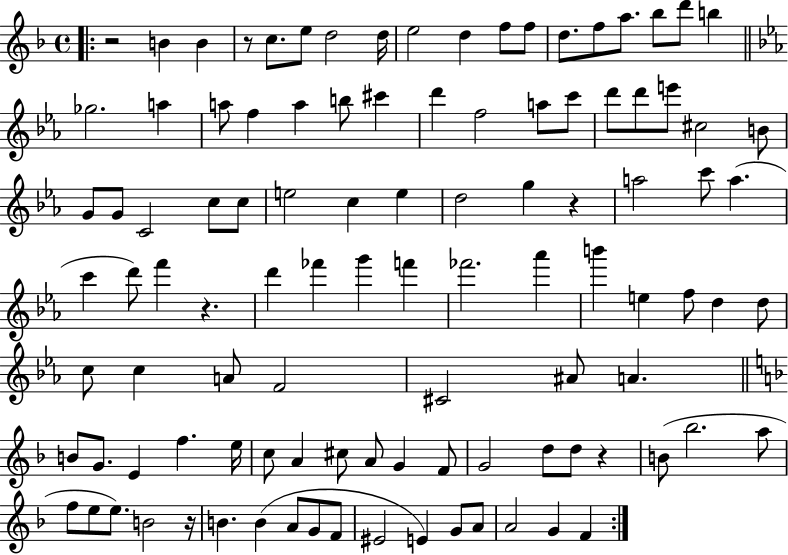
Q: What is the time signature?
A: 4/4